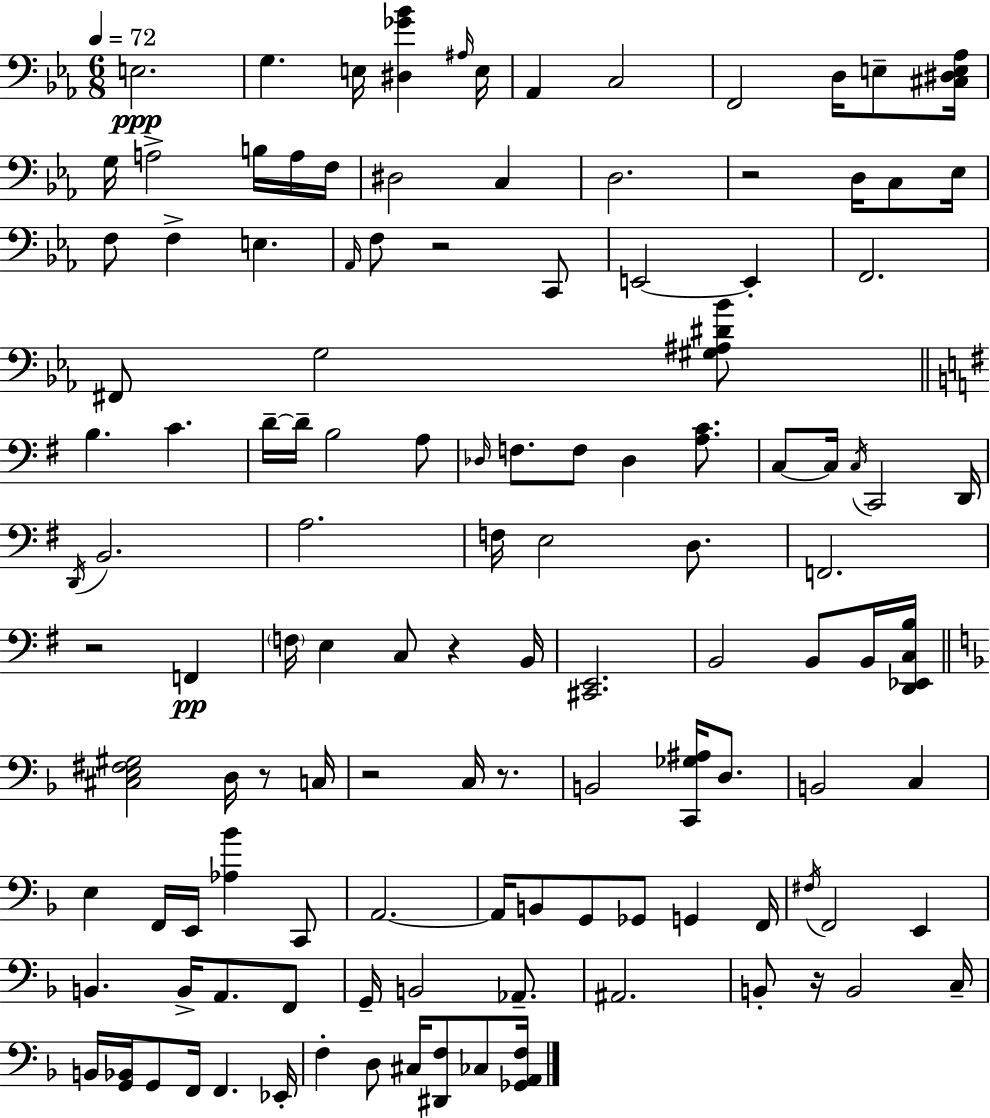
E3/h. G3/q. E3/s [D#3,Gb4,Bb4]/q {A#3/s} E3/s Ab2/q C3/h F2/h D3/s E3/e [C#3,D#3,E3,Ab3]/s G3/s A3/h B3/s A3/s F3/s D#3/h C3/q D3/h. R/h D3/s C3/e Eb3/s F3/e F3/q E3/q. {Ab2/s} F3/e R/h C2/e E2/h E2/q F2/h. F#2/e G3/h [G#3,A#3,D#4,Bb4]/e B3/q. C4/q. D4/s D4/s B3/h A3/e {Db3/s} F3/e. F3/e Db3/q [A3,C4]/e. C3/e C3/s {C3/s} C2/h D2/s {D2/s} B2/h. A3/h. F3/s E3/h D3/e. F2/h. R/h F2/q F3/s E3/q C3/e R/q B2/s [C#2,E2]/h. B2/h B2/e B2/s [D2,Eb2,C3,B3]/s [C#3,E3,F#3,G#3]/h D3/s R/e C3/s R/h C3/s R/e. B2/h [C2,Gb3,A#3]/s D3/e. B2/h C3/q E3/q F2/s E2/s [Ab3,Bb4]/q C2/e A2/h. A2/s B2/e G2/e Gb2/e G2/q F2/s {F#3/s} F2/h E2/q B2/q. B2/s A2/e. F2/e G2/s B2/h Ab2/e. A#2/h. B2/e R/s B2/h C3/s B2/s [G2,Bb2]/s G2/e F2/s F2/q. Eb2/s F3/q D3/e C#3/s [D#2,F3]/e Cb3/e [Gb2,A2,F3]/s